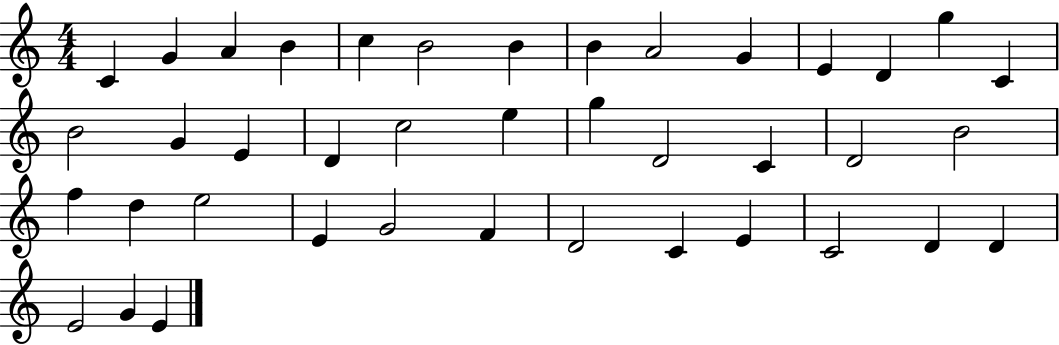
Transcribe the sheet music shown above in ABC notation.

X:1
T:
M:4/4
L:1/8
K:C
C2 G2 A2 B2 | c2 B4 B2 | B2 A4 G2 | E2 D2 g2 C2 |
B4 G2 E2 | D2 c4 e2 | g2 D4 C2 | D4 B4 |
f2 d2 e4 | E2 G4 F2 | D4 C2 E2 | C4 D2 D2 |
E4 G2 E2 |]